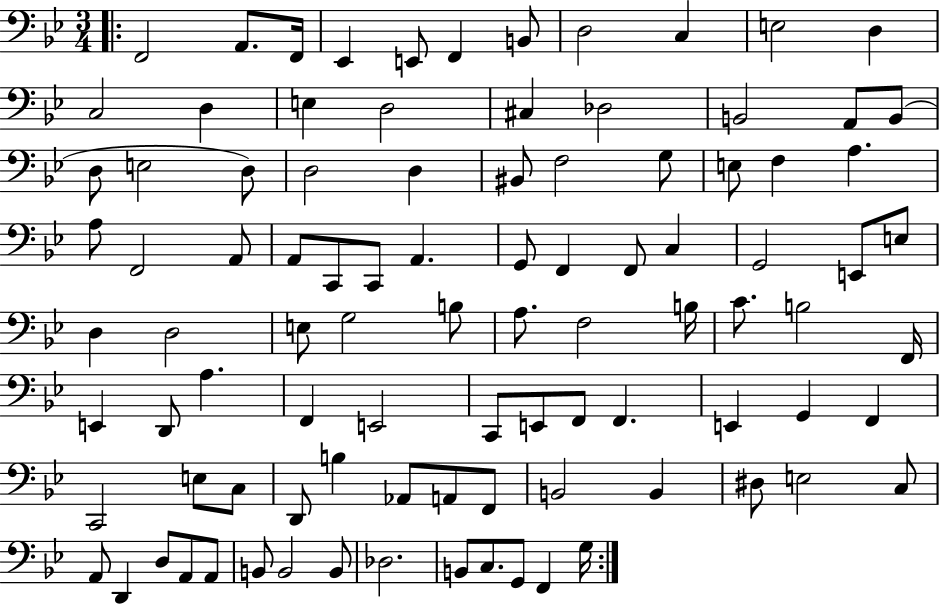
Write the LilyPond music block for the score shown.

{
  \clef bass
  \numericTimeSignature
  \time 3/4
  \key bes \major
  \repeat volta 2 { \bar ".|:" f,2 a,8. f,16 | ees,4 e,8 f,4 b,8 | d2 c4 | e2 d4 | \break c2 d4 | e4 d2 | cis4 des2 | b,2 a,8 b,8( | \break d8 e2 d8) | d2 d4 | bis,8 f2 g8 | e8 f4 a4. | \break a8 f,2 a,8 | a,8 c,8 c,8 a,4. | g,8 f,4 f,8 c4 | g,2 e,8 e8 | \break d4 d2 | e8 g2 b8 | a8. f2 b16 | c'8. b2 f,16 | \break e,4 d,8 a4. | f,4 e,2 | c,8 e,8 f,8 f,4. | e,4 g,4 f,4 | \break c,2 e8 c8 | d,8 b4 aes,8 a,8 f,8 | b,2 b,4 | dis8 e2 c8 | \break a,8 d,4 d8 a,8 a,8 | b,8 b,2 b,8 | des2. | b,8 c8. g,8 f,4 g16 | \break }
}